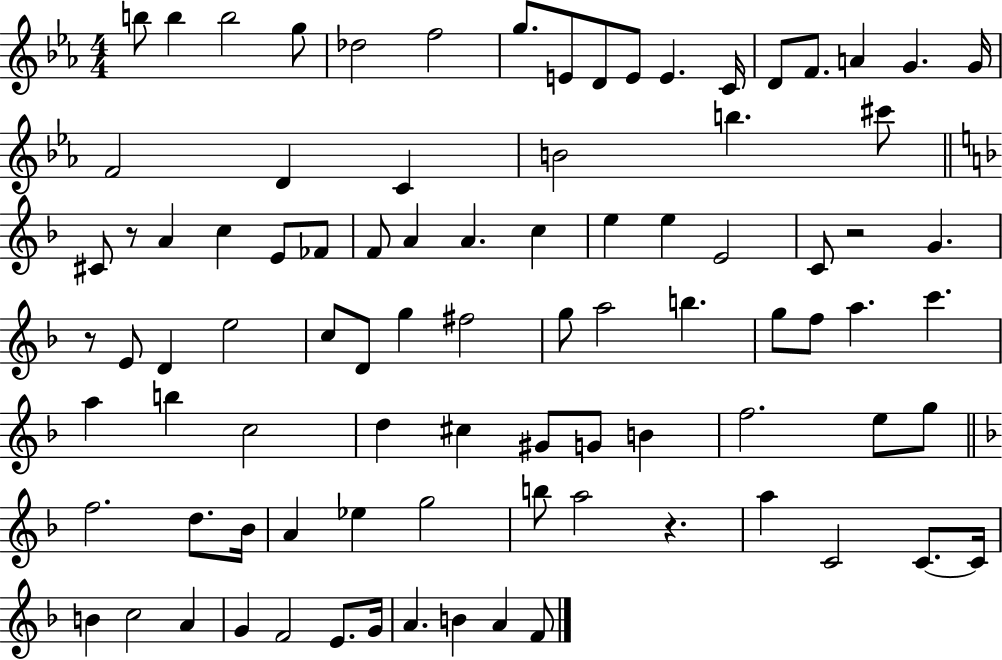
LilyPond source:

{
  \clef treble
  \numericTimeSignature
  \time 4/4
  \key ees \major
  b''8 b''4 b''2 g''8 | des''2 f''2 | g''8. e'8 d'8 e'8 e'4. c'16 | d'8 f'8. a'4 g'4. g'16 | \break f'2 d'4 c'4 | b'2 b''4. cis'''8 | \bar "||" \break \key f \major cis'8 r8 a'4 c''4 e'8 fes'8 | f'8 a'4 a'4. c''4 | e''4 e''4 e'2 | c'8 r2 g'4. | \break r8 e'8 d'4 e''2 | c''8 d'8 g''4 fis''2 | g''8 a''2 b''4. | g''8 f''8 a''4. c'''4. | \break a''4 b''4 c''2 | d''4 cis''4 gis'8 g'8 b'4 | f''2. e''8 g''8 | \bar "||" \break \key f \major f''2. d''8. bes'16 | a'4 ees''4 g''2 | b''8 a''2 r4. | a''4 c'2 c'8.~ c'16 | \break b'4 c''2 a'4 | g'4 f'2 e'8. g'16 | a'4. b'4 a'4 f'8 | \bar "|."
}